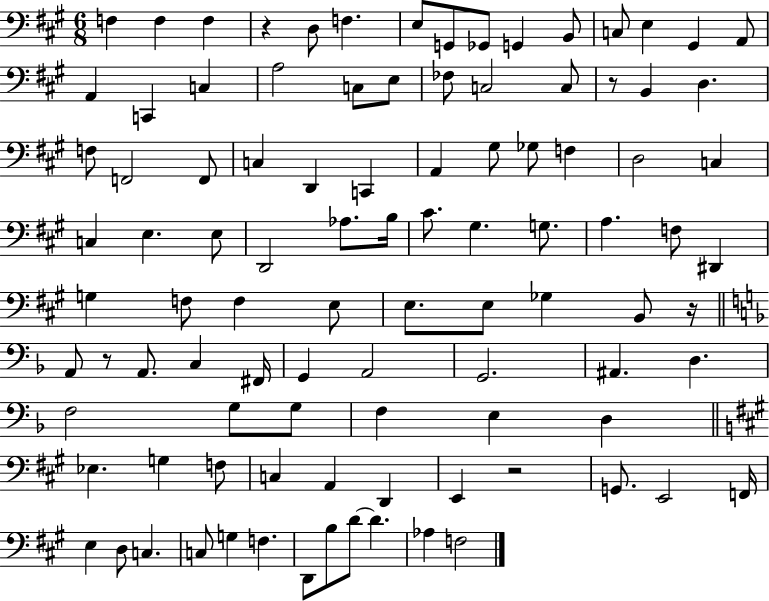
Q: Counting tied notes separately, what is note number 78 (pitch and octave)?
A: D2